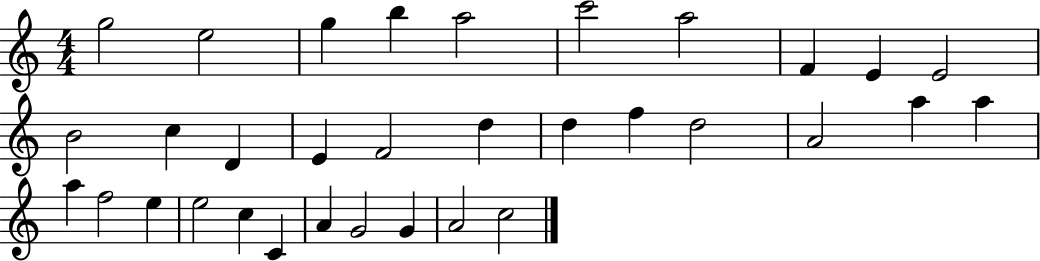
G5/h E5/h G5/q B5/q A5/h C6/h A5/h F4/q E4/q E4/h B4/h C5/q D4/q E4/q F4/h D5/q D5/q F5/q D5/h A4/h A5/q A5/q A5/q F5/h E5/q E5/h C5/q C4/q A4/q G4/h G4/q A4/h C5/h